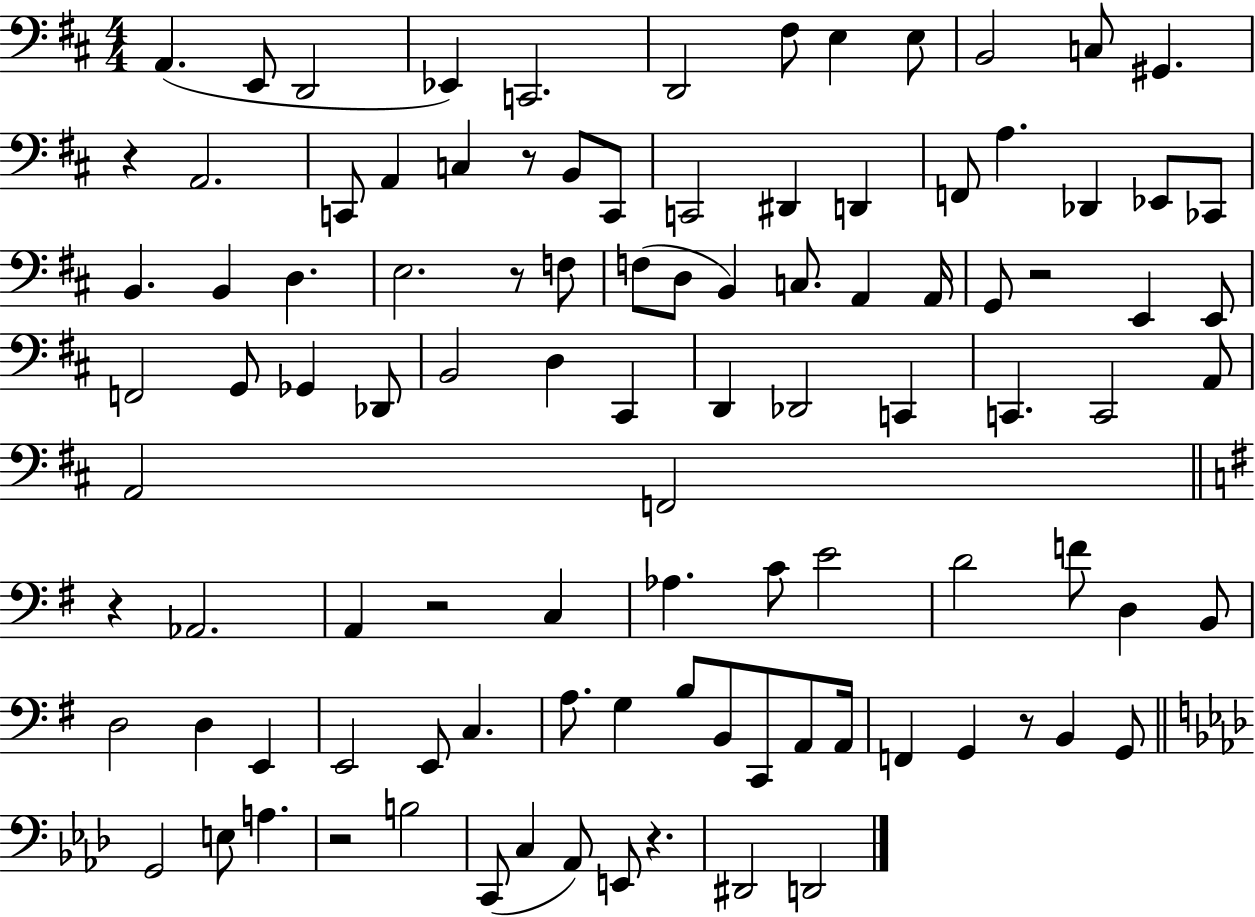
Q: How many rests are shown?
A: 9